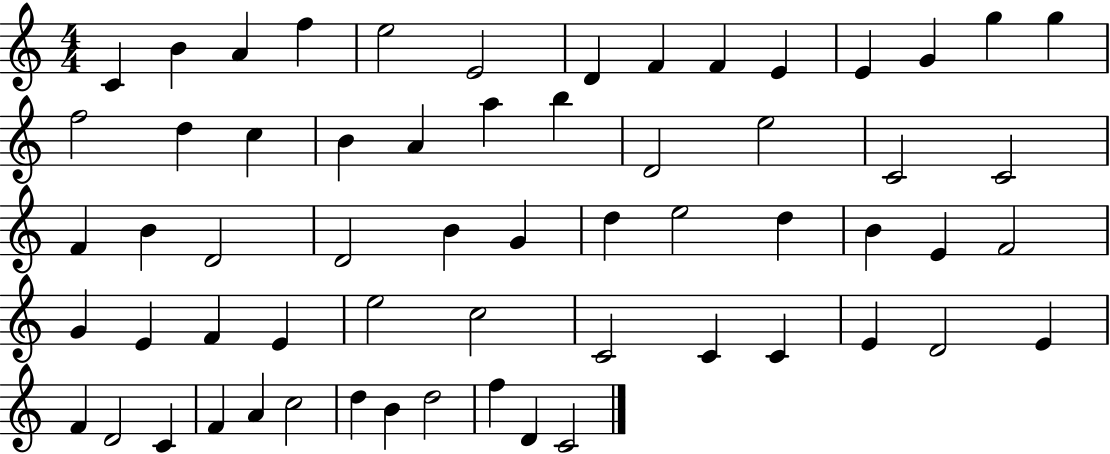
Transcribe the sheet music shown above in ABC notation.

X:1
T:
M:4/4
L:1/8
K:C
C2 B2 A2 f2 | e4 E4 | D2 F2 F2 E2 | E2 G2 g2 g2 |
f4 d2 c2 | B2 A2 a2 b2 | D4 e4 | C4 C4 |
F2 B2 D4 | D4 B2 G2 | d2 e4 d2 | B2 E2 F4 |
G2 E2 F2 E2 | e4 c4 | C4 C2 C2 | E2 D4 E2 |
F2 D4 C2 | F2 A2 c4 | d2 B2 d4 | f2 D2 C4 |]